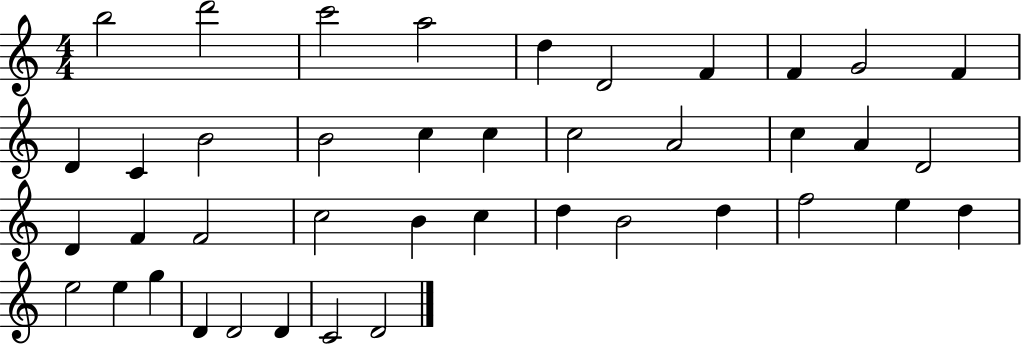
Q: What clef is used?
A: treble